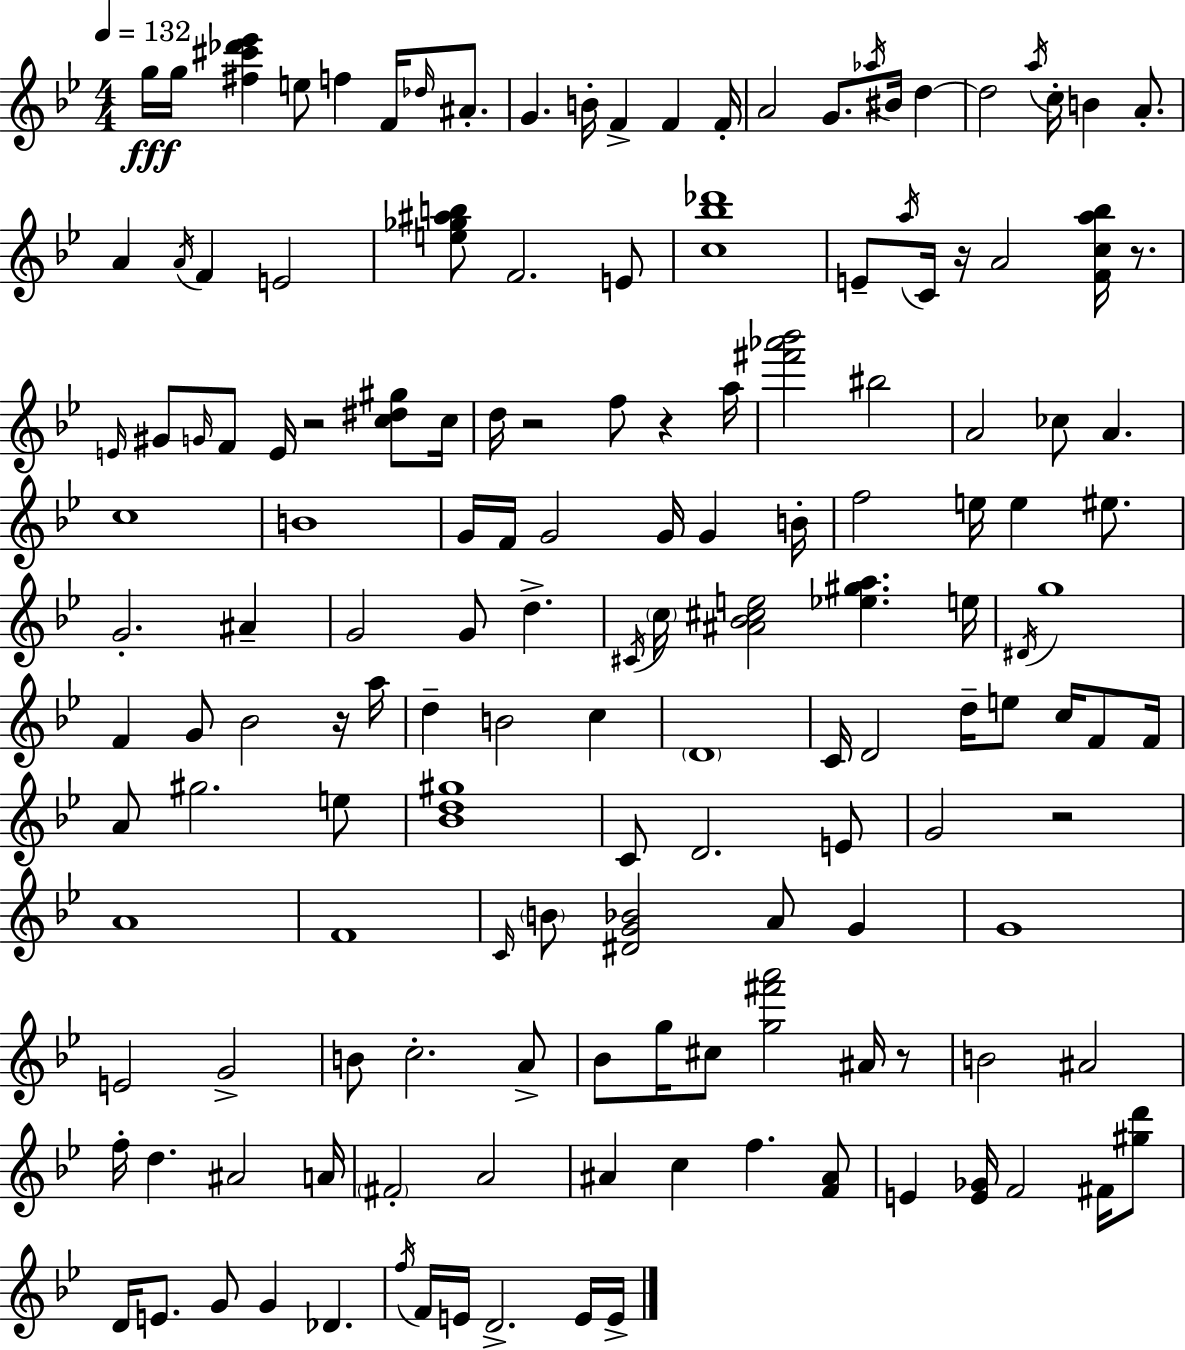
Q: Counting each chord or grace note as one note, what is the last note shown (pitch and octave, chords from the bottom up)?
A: E4